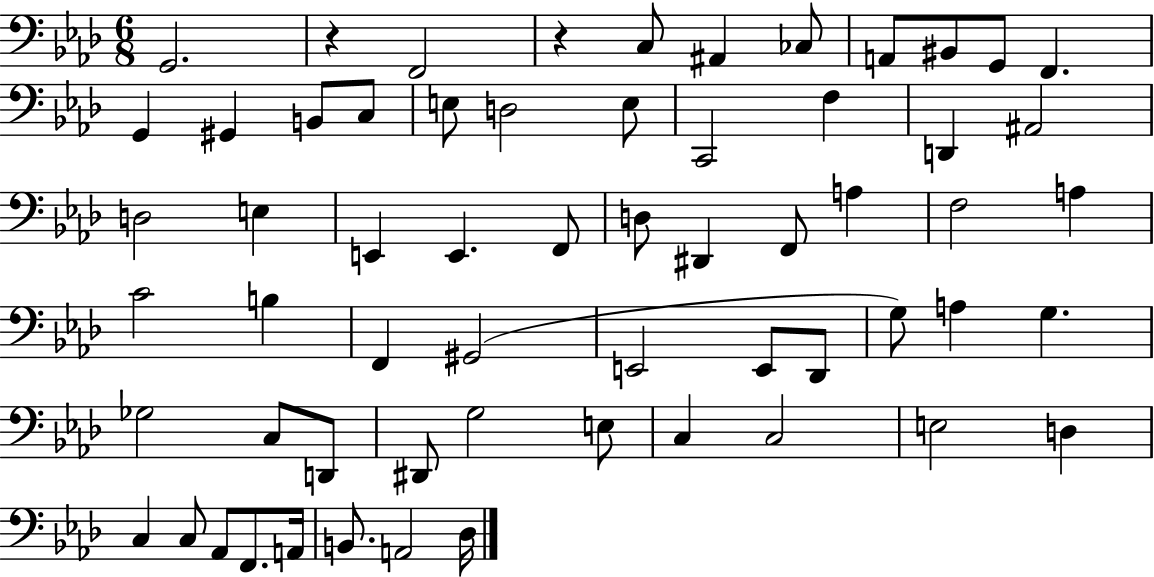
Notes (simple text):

G2/h. R/q F2/h R/q C3/e A#2/q Cb3/e A2/e B#2/e G2/e F2/q. G2/q G#2/q B2/e C3/e E3/e D3/h E3/e C2/h F3/q D2/q A#2/h D3/h E3/q E2/q E2/q. F2/e D3/e D#2/q F2/e A3/q F3/h A3/q C4/h B3/q F2/q G#2/h E2/h E2/e Db2/e G3/e A3/q G3/q. Gb3/h C3/e D2/e D#2/e G3/h E3/e C3/q C3/h E3/h D3/q C3/q C3/e Ab2/e F2/e. A2/s B2/e. A2/h Db3/s